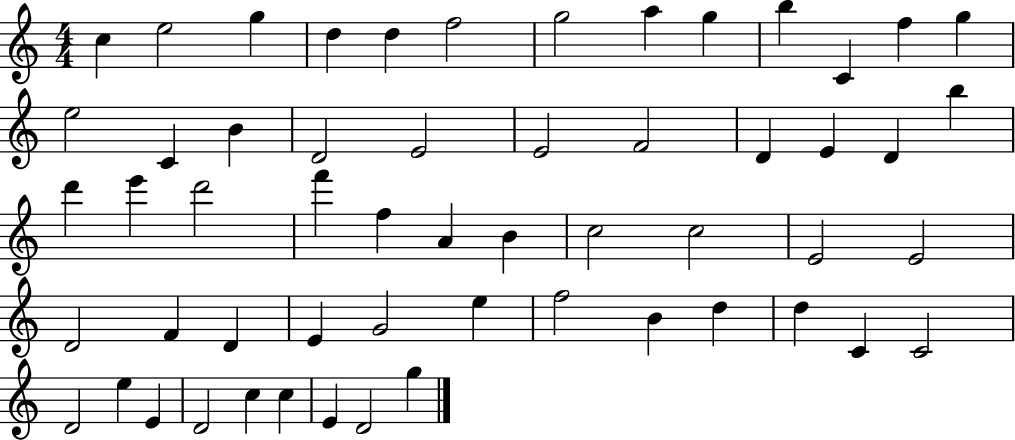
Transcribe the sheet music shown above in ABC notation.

X:1
T:
M:4/4
L:1/8
K:C
c2 e4 g2 | d2 d2 f4 | g4 a2 g2 | b2 C2 f2 g2 |
e4 C2 B2 | D4 E4 | E4 F4 | D2 E2 D2 b2 |
d'2 e'2 d'4 | f'2 f2 A2 B2 | c4 c4 | E4 E4 |
D4 F2 D2 | E2 G4 e2 | f4 B2 d2 | d2 C2 C4 |
D4 e2 E2 | D4 c2 c2 | E2 D4 g2 |]